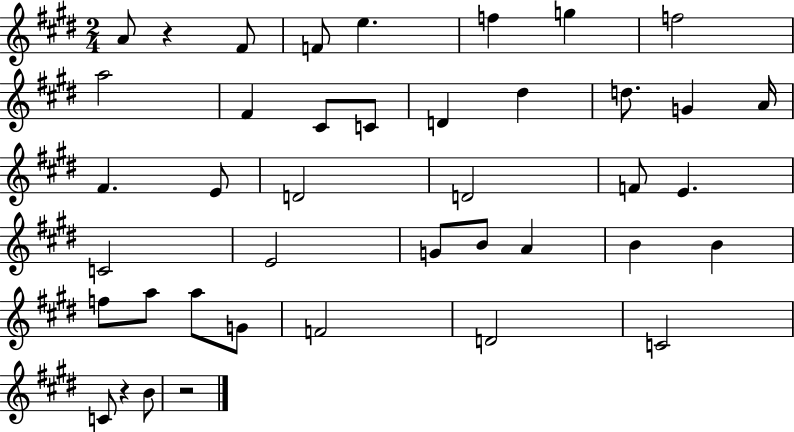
A4/e R/q F#4/e F4/e E5/q. F5/q G5/q F5/h A5/h F#4/q C#4/e C4/e D4/q D#5/q D5/e. G4/q A4/s F#4/q. E4/e D4/h D4/h F4/e E4/q. C4/h E4/h G4/e B4/e A4/q B4/q B4/q F5/e A5/e A5/e G4/e F4/h D4/h C4/h C4/e R/q B4/e R/h